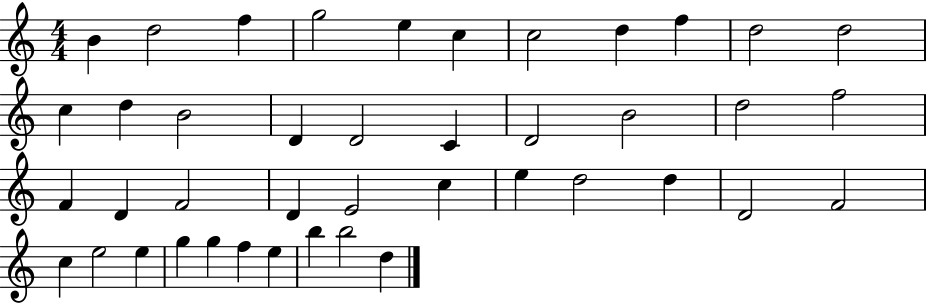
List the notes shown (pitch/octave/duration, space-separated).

B4/q D5/h F5/q G5/h E5/q C5/q C5/h D5/q F5/q D5/h D5/h C5/q D5/q B4/h D4/q D4/h C4/q D4/h B4/h D5/h F5/h F4/q D4/q F4/h D4/q E4/h C5/q E5/q D5/h D5/q D4/h F4/h C5/q E5/h E5/q G5/q G5/q F5/q E5/q B5/q B5/h D5/q